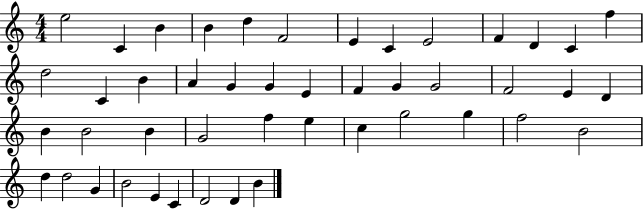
E5/h C4/q B4/q B4/q D5/q F4/h E4/q C4/q E4/h F4/q D4/q C4/q F5/q D5/h C4/q B4/q A4/q G4/q G4/q E4/q F4/q G4/q G4/h F4/h E4/q D4/q B4/q B4/h B4/q G4/h F5/q E5/q C5/q G5/h G5/q F5/h B4/h D5/q D5/h G4/q B4/h E4/q C4/q D4/h D4/q B4/q